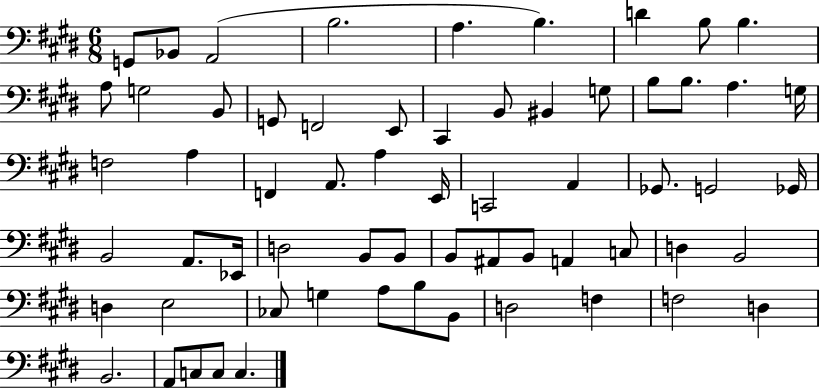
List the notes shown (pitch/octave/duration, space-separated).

G2/e Bb2/e A2/h B3/h. A3/q. B3/q. D4/q B3/e B3/q. A3/e G3/h B2/e G2/e F2/h E2/e C#2/q B2/e B#2/q G3/e B3/e B3/e. A3/q. G3/s F3/h A3/q F2/q A2/e. A3/q E2/s C2/h A2/q Gb2/e. G2/h Gb2/s B2/h A2/e. Eb2/s D3/h B2/e B2/e B2/e A#2/e B2/e A2/q C3/e D3/q B2/h D3/q E3/h Cb3/e G3/q A3/e B3/e B2/e D3/h F3/q F3/h D3/q B2/h. A2/e C3/e C3/e C3/q.